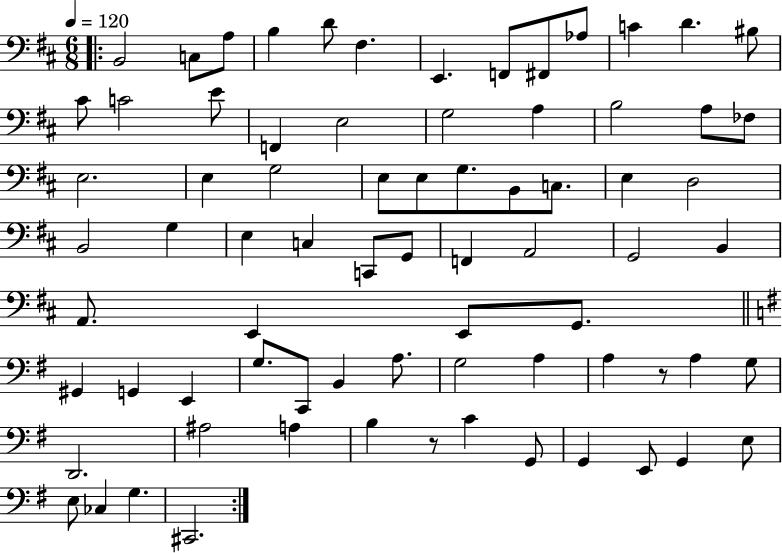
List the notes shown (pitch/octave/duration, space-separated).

B2/h C3/e A3/e B3/q D4/e F#3/q. E2/q. F2/e F#2/e Ab3/e C4/q D4/q. B#3/e C#4/e C4/h E4/e F2/q E3/h G3/h A3/q B3/h A3/e Fb3/e E3/h. E3/q G3/h E3/e E3/e G3/e. B2/e C3/e. E3/q D3/h B2/h G3/q E3/q C3/q C2/e G2/e F2/q A2/h G2/h B2/q A2/e. E2/q E2/e G2/e. G#2/q G2/q E2/q G3/e. C2/e B2/q A3/e. G3/h A3/q A3/q R/e A3/q G3/e D2/h. A#3/h A3/q B3/q R/e C4/q G2/e G2/q E2/e G2/q E3/e E3/e Cb3/q G3/q. C#2/h.